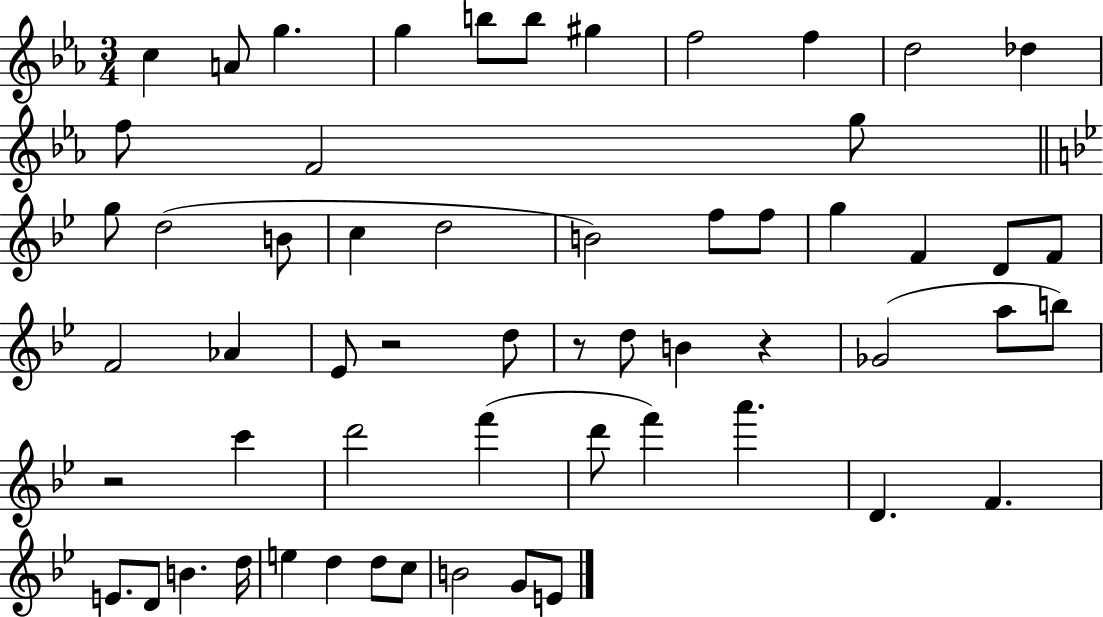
C5/q A4/e G5/q. G5/q B5/e B5/e G#5/q F5/h F5/q D5/h Db5/q F5/e F4/h G5/e G5/e D5/h B4/e C5/q D5/h B4/h F5/e F5/e G5/q F4/q D4/e F4/e F4/h Ab4/q Eb4/e R/h D5/e R/e D5/e B4/q R/q Gb4/h A5/e B5/e R/h C6/q D6/h F6/q D6/e F6/q A6/q. D4/q. F4/q. E4/e. D4/e B4/q. D5/s E5/q D5/q D5/e C5/e B4/h G4/e E4/e